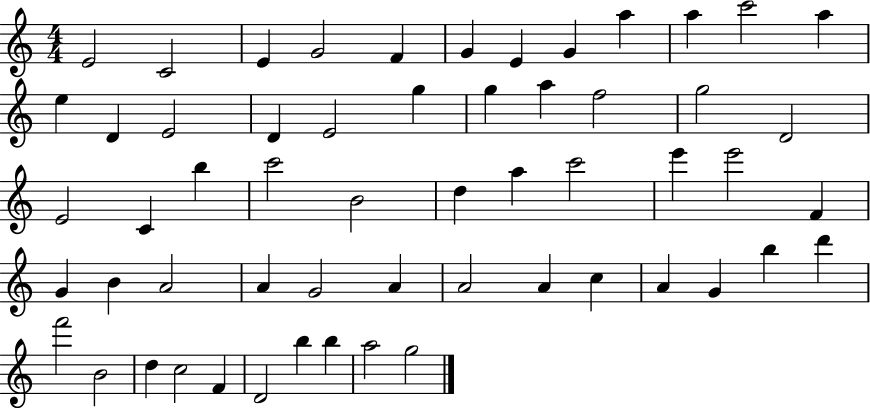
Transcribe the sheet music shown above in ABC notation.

X:1
T:
M:4/4
L:1/8
K:C
E4 C4 | E2 G4 F2 | G2 E2 G2 a2 | a2 c'4 a2 |
e2 D2 E4 | D2 E4 g2 | g2 a2 f4 | g4 D4 |
E4 C2 b2 | c'4 B4 | d2 a2 c'4 | e'2 e'4 F2 |
G2 B2 A4 | A2 G4 A2 | A4 A2 c2 | A2 G2 b2 d'2 |
f'4 B4 | d2 c4 F2 | D4 b2 b2 | a4 g4 |]